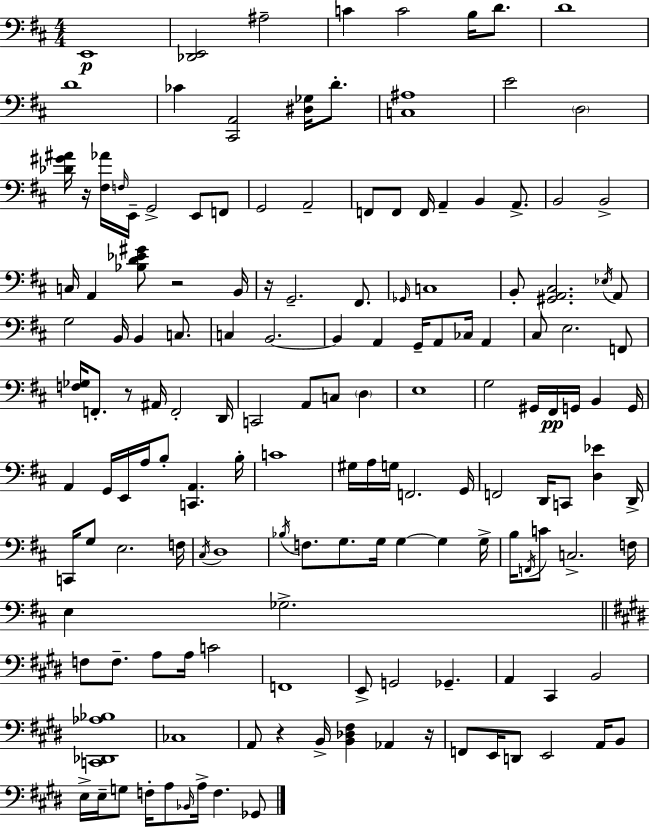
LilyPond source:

{
  \clef bass
  \numericTimeSignature
  \time 4/4
  \key d \major
  e,1\p | <des, e,>2 ais2-- | c'4 c'2 b16 d'8. | d'1 | \break d'1 | ces'4 <cis, a,>2 <dis ges>16 d'8.-. | <c ais>1 | e'2 \parenthesize d2 | \break <des' gis' ais'>16 r16 <fis aes'>16 \grace { f16 } e,16-- g,2-> e,8 f,8 | g,2 a,2-- | f,8 f,8 f,16 a,4-- b,4 a,8.-> | b,2 b,2-> | \break c16 a,4 <bes d' ees' gis'>8 r2 b,16 | r16 g,2.-- fis,8. | \grace { ges,16 } c1 | b,8-. <gis, a, cis>2. \acciaccatura { ees16 } a,8 | \break g2 b,16 b,4 c8. | c4 b,2.~ | b,4 a,4 g,16-- a,8 ces16 a,4 | cis8 e2. f,8 | \break <f ges>16 f,8.-. r8 ais,16 f,2-. d,16 | c,2 a,8 c8 \parenthesize d4 | e1 | g2 gis,16 fis,16\pp g,16 b,4 g,16 | \break a,4 g,16 e,16 a16 b8-. <c, a,>4. b16-. | c'1 | gis16 a16 g16 f,2. g,16 | f,2 d,16 c,8 <d ees'>4 d,16-> | \break c,16 g8 e2. f16 | \acciaccatura { cis16 } d1 | \acciaccatura { bes16 } f8. g8. g16 g4~ g4 g16-> | b16 \acciaccatura { f,16 } c'8 c2.-> f16 | \break e4 ges2.-> | \bar "||" \break \key e \major f8 f8.-- a8 a16 c'2 | f,1 | e,8-> g,2 ges,4.-- | a,4 cis,4 b,2 | \break <c, des, aes bes>1 | ces1 | a,8 r4 b,16-> <b, des fis>4 aes,4 r16 | f,8 e,16 d,8 e,2 a,16 b,8 | \break e16-> e16-- g8 f16-. a8 \grace { bes,16 } a16-> f4. ges,8 | \bar "|."
}